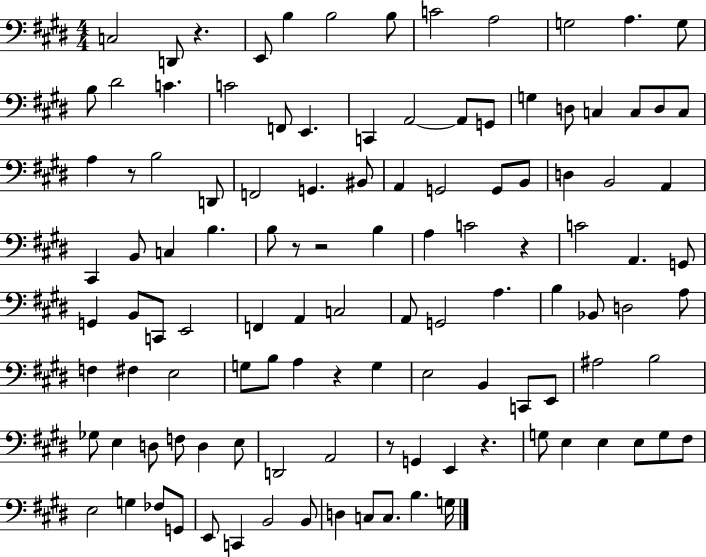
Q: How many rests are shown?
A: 8